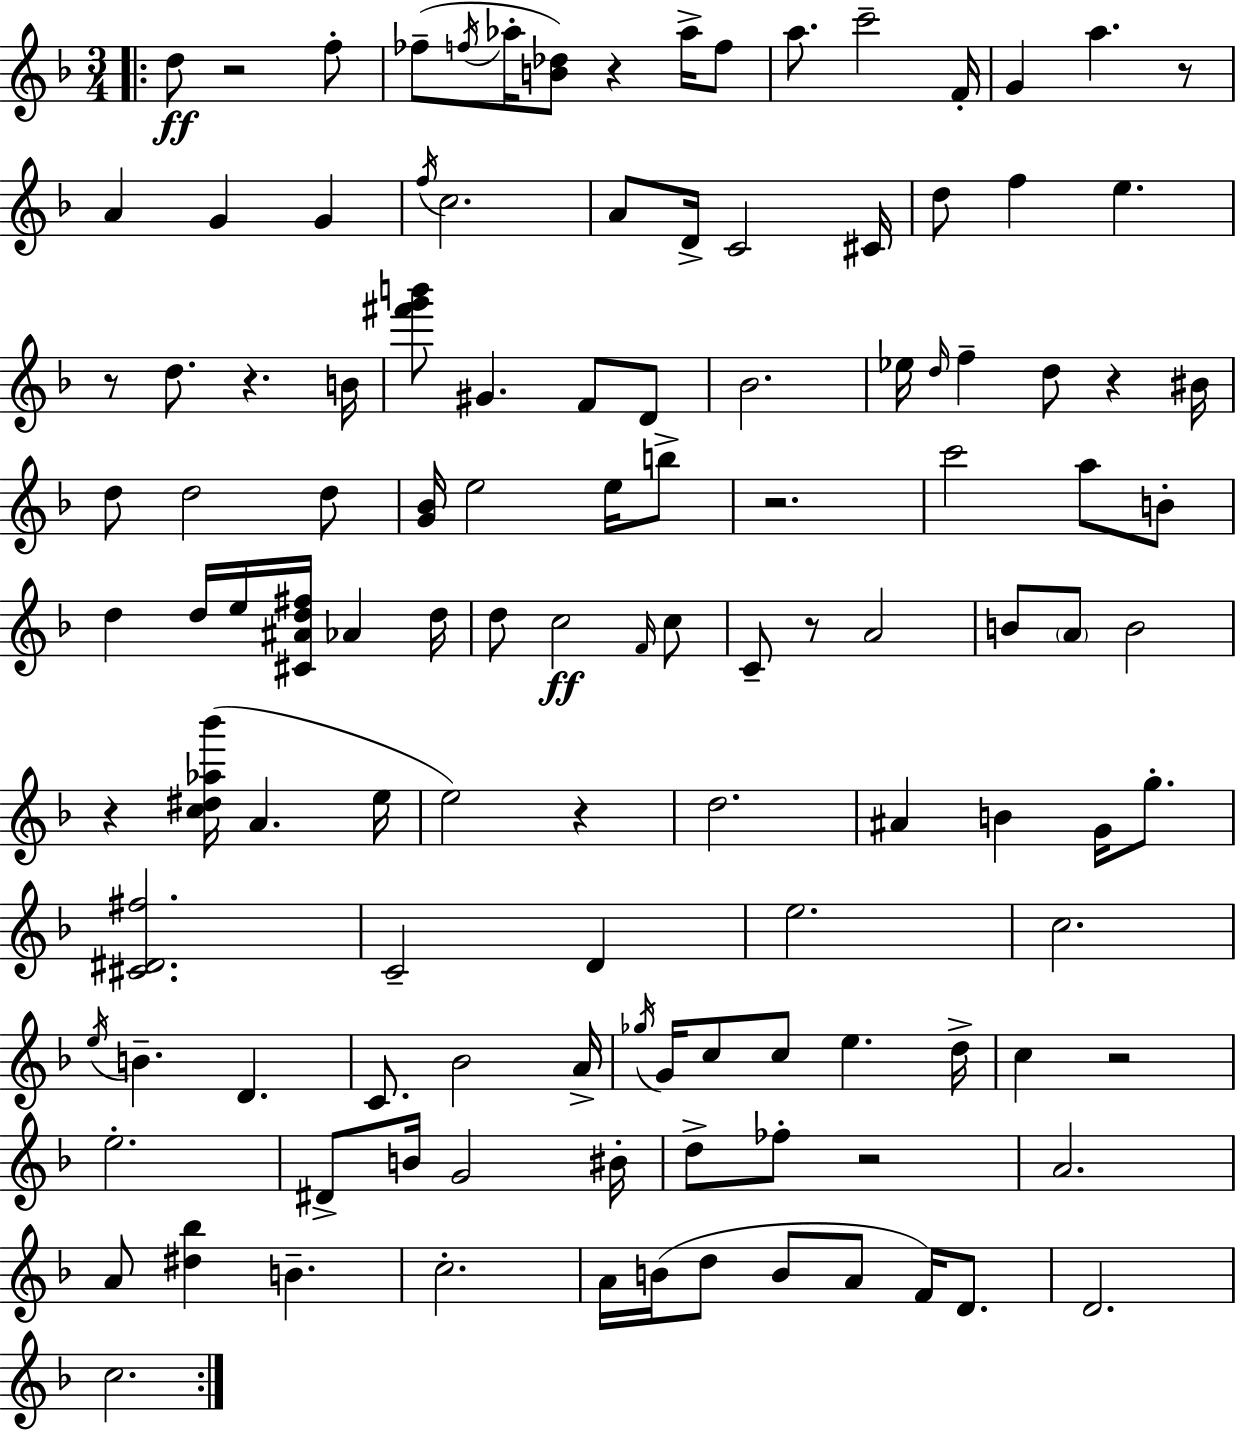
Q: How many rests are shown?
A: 12